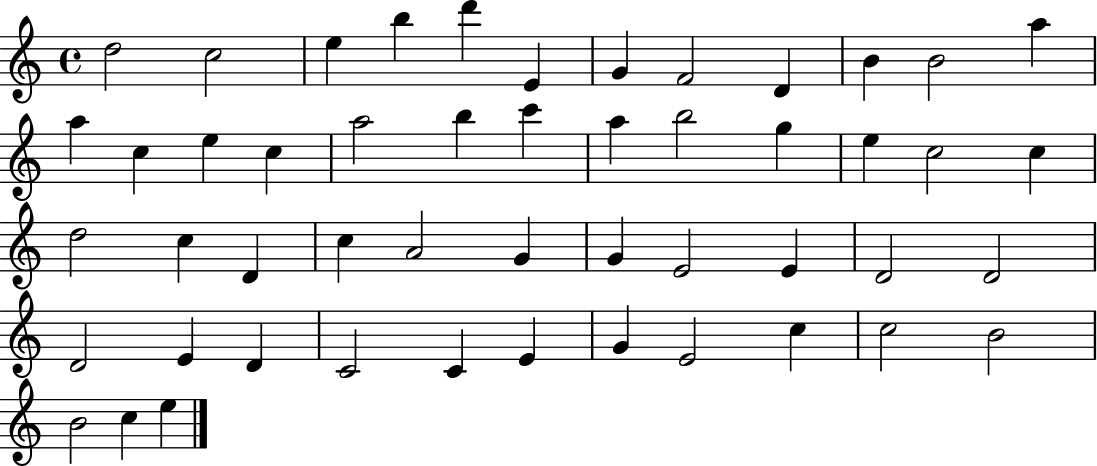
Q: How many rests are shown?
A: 0